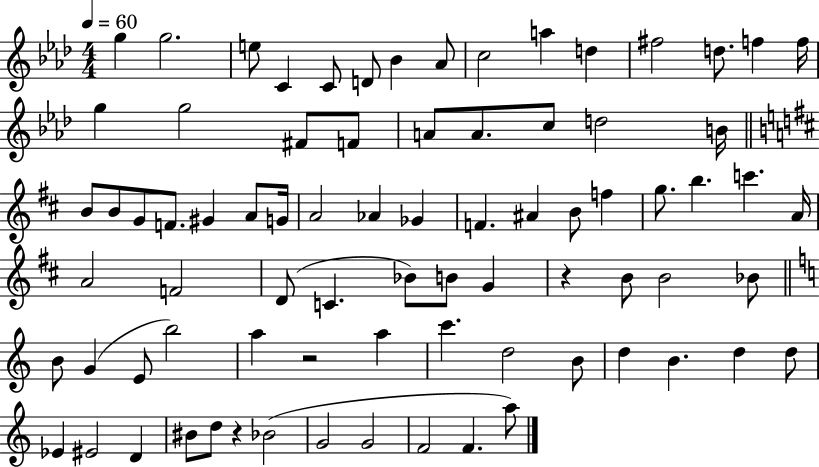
{
  \clef treble
  \numericTimeSignature
  \time 4/4
  \key aes \major
  \tempo 4 = 60
  g''4 g''2. | e''8 c'4 c'8 d'8 bes'4 aes'8 | c''2 a''4 d''4 | fis''2 d''8. f''4 f''16 | \break g''4 g''2 fis'8 f'8 | a'8 a'8. c''8 d''2 b'16 | \bar "||" \break \key d \major b'8 b'8 g'8 f'8. gis'4 a'8 g'16 | a'2 aes'4 ges'4 | f'4. ais'4 b'8 f''4 | g''8. b''4. c'''4. a'16 | \break a'2 f'2 | d'8( c'4. bes'8) b'8 g'4 | r4 b'8 b'2 bes'8 | \bar "||" \break \key c \major b'8 g'4( e'8 b''2) | a''4 r2 a''4 | c'''4. d''2 b'8 | d''4 b'4. d''4 d''8 | \break ees'4 eis'2 d'4 | bis'8 d''8 r4 bes'2( | g'2 g'2 | f'2 f'4. a''8) | \break \bar "|."
}